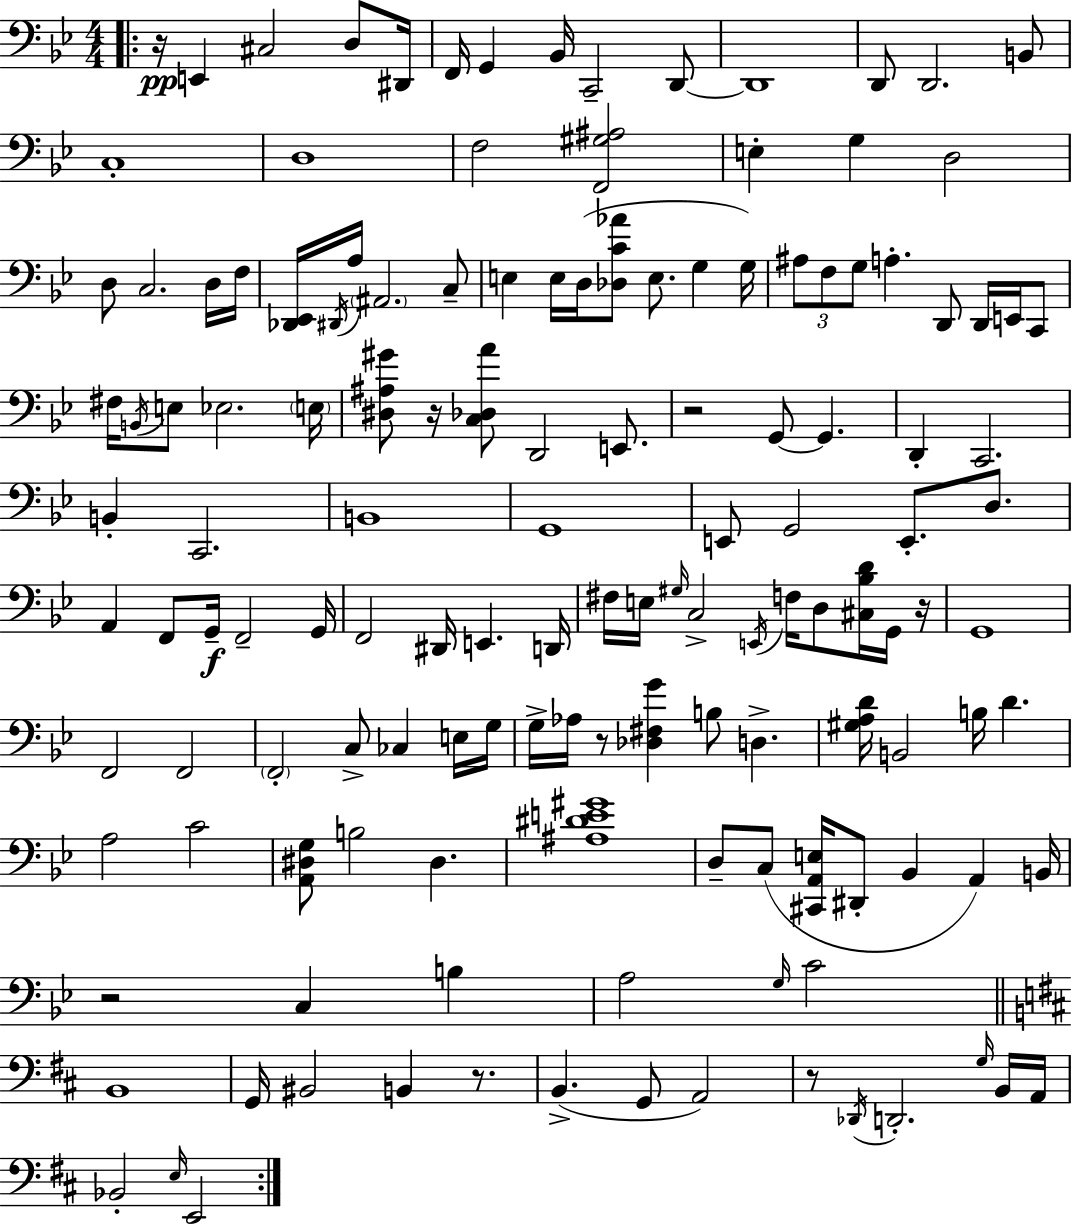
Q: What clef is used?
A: bass